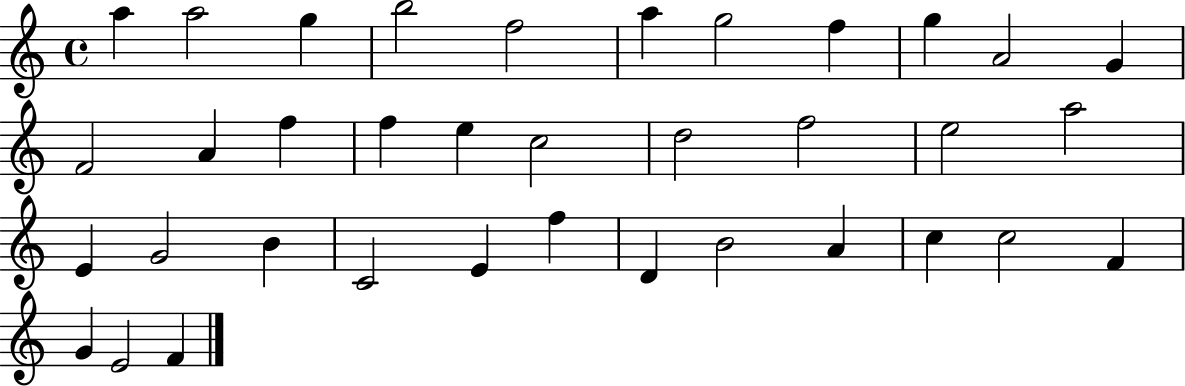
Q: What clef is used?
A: treble